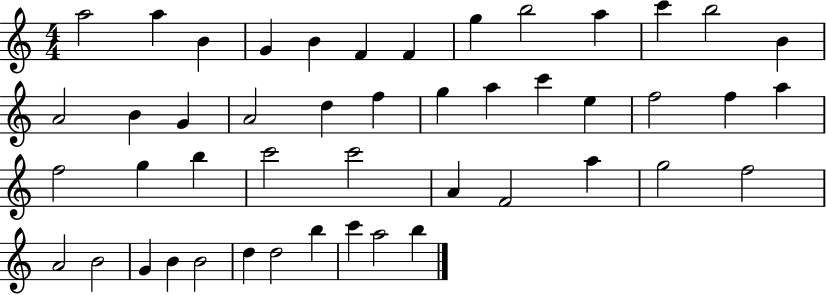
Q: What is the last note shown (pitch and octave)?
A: B5